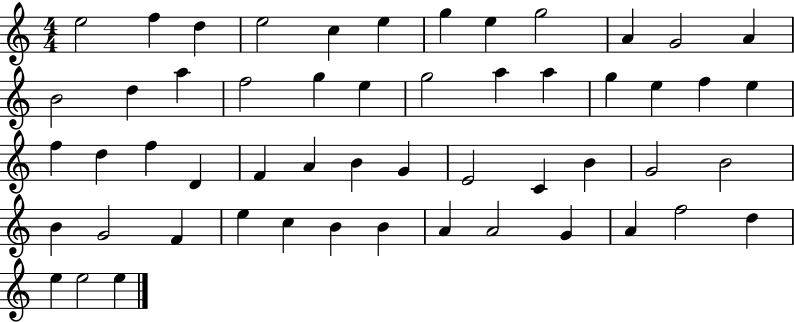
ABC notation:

X:1
T:
M:4/4
L:1/8
K:C
e4 f2 d2 | e4 c2 e2 | g2 e2 g4 | A2 G4 A2 |
B4 d2 a2 | f4 g2 e2 | g4 a2 a2 | g2 e2 f2 e2 |
f2 d2 f2 D2 | F2 A2 B2 G2 | E4 C2 B2 | G4 B4 |
B2 G4 F2 | e2 c2 B2 B2 | A2 A4 G2 | A2 f4 d2 |
e2 e4 e2 |]